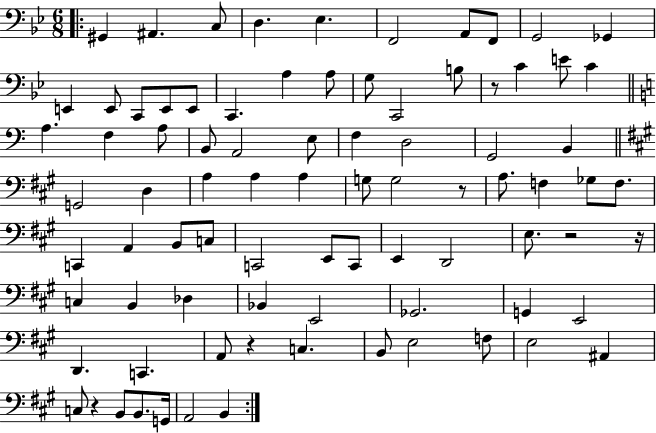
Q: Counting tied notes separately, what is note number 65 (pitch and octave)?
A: C2